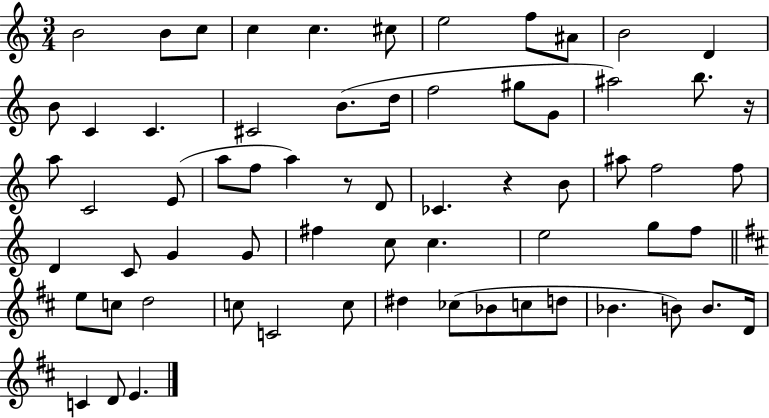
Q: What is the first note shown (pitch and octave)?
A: B4